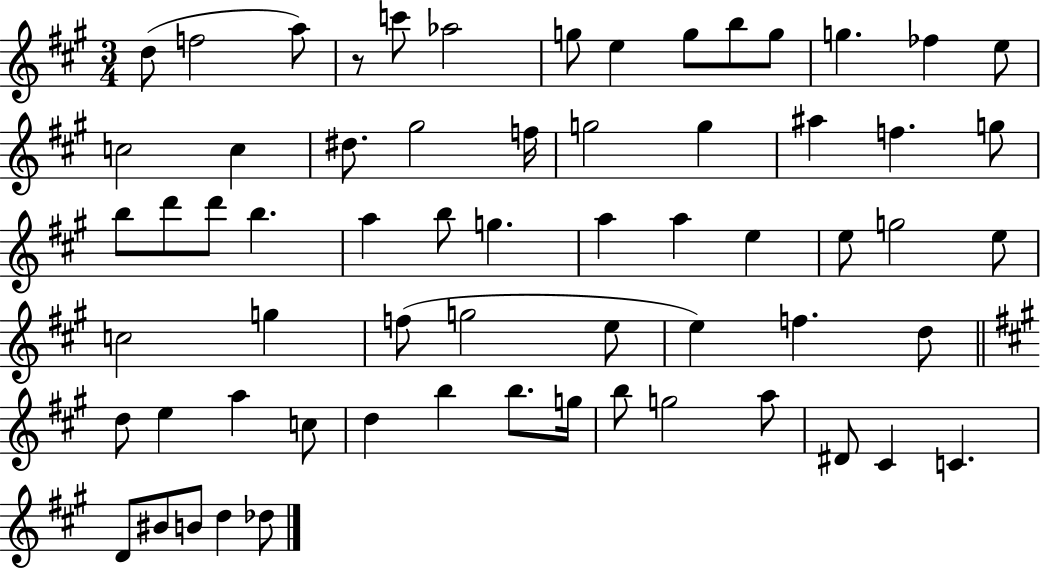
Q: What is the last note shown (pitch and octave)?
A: Db5